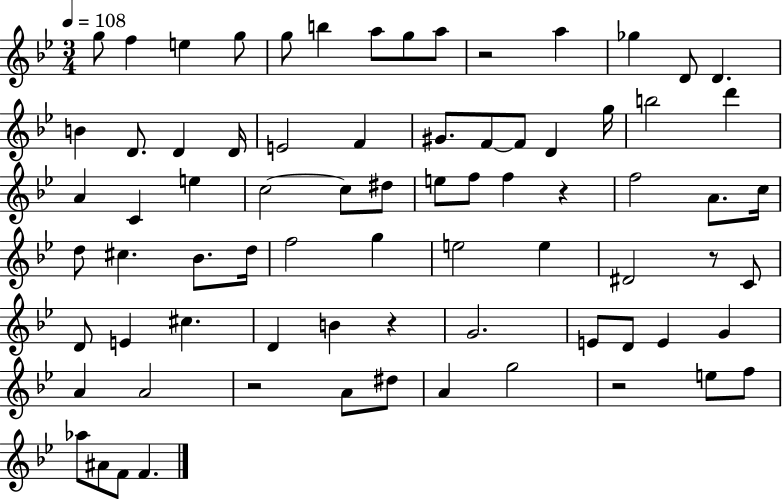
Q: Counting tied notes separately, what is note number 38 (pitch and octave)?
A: C5